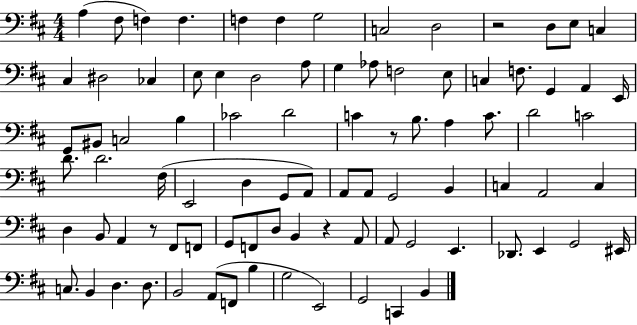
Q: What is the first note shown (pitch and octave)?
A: A3